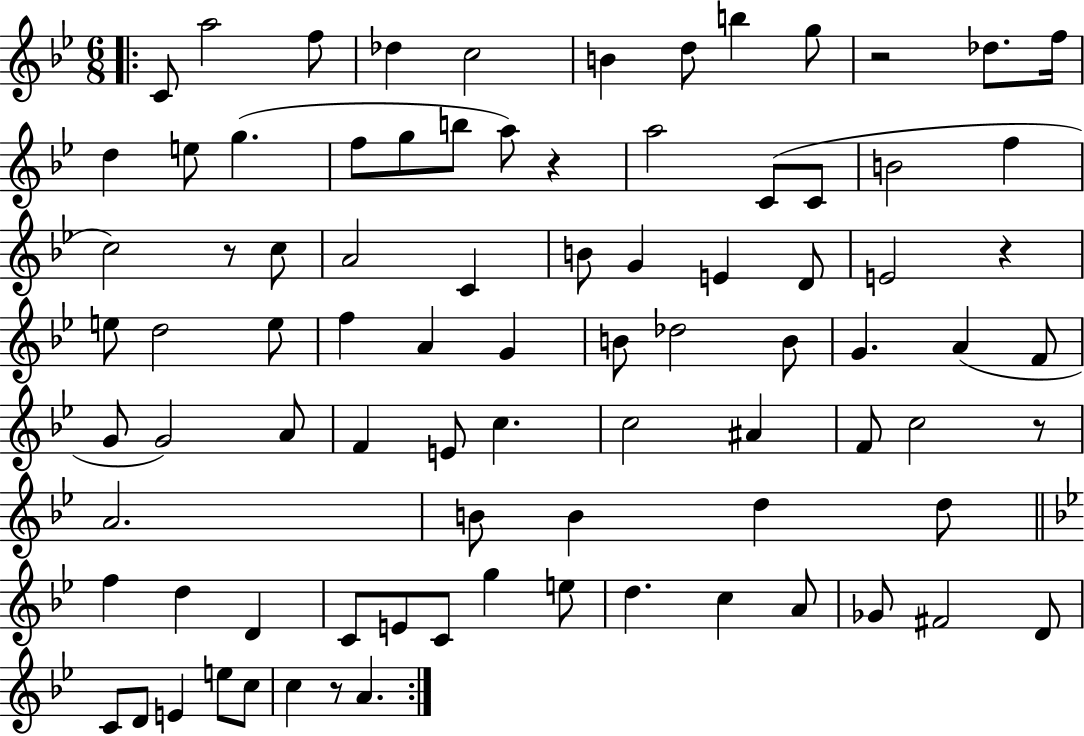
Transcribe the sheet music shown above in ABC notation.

X:1
T:
M:6/8
L:1/8
K:Bb
|: C a4 f | _d2 c4 | =B2 d =b2 g | z4 _d3/2 f/2 |
d2 =e (g3 | f g =b a) z2 | a4 (C C | =B4 f2 |
c4) z c | A4 C2 | =B G2 =E2 D | =E4 z2 |
=e d4 =e | f2 A2 G2 | =B _d4 =B | G3 (A2 F |
G G4) A | F2 =E c3 | c4 ^A2 | F c4 z |
A6 | =B =B2 d2 d ||
K:Bb
f2 d2 D2 | C =E C g2 =e | d3 c2 A | _G ^F4 D |
C D =E2 =e c | c2 z A3 :|